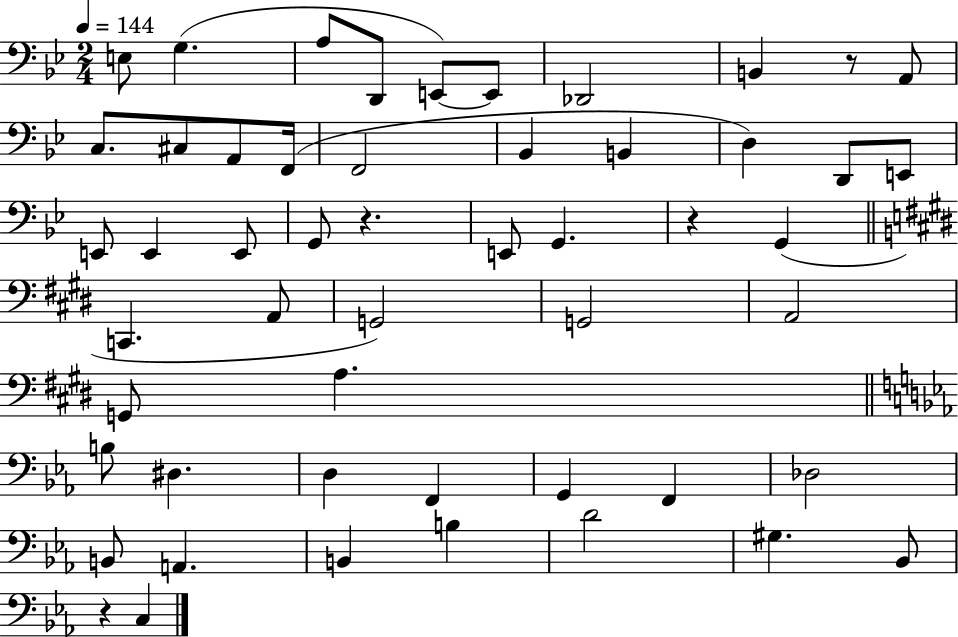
{
  \clef bass
  \numericTimeSignature
  \time 2/4
  \key bes \major
  \tempo 4 = 144
  e8 g4.( | a8 d,8 e,8~) e,8 | des,2 | b,4 r8 a,8 | \break c8. cis8 a,8 f,16( | f,2 | bes,4 b,4 | d4) d,8 e,8 | \break e,8 e,4 e,8 | g,8 r4. | e,8 g,4. | r4 g,4( | \break \bar "||" \break \key e \major c,4. a,8 | g,2) | g,2 | a,2 | \break g,8 a4. | \bar "||" \break \key c \minor b8 dis4. | d4 f,4 | g,4 f,4 | des2 | \break b,8 a,4. | b,4 b4 | d'2 | gis4. bes,8 | \break r4 c4 | \bar "|."
}